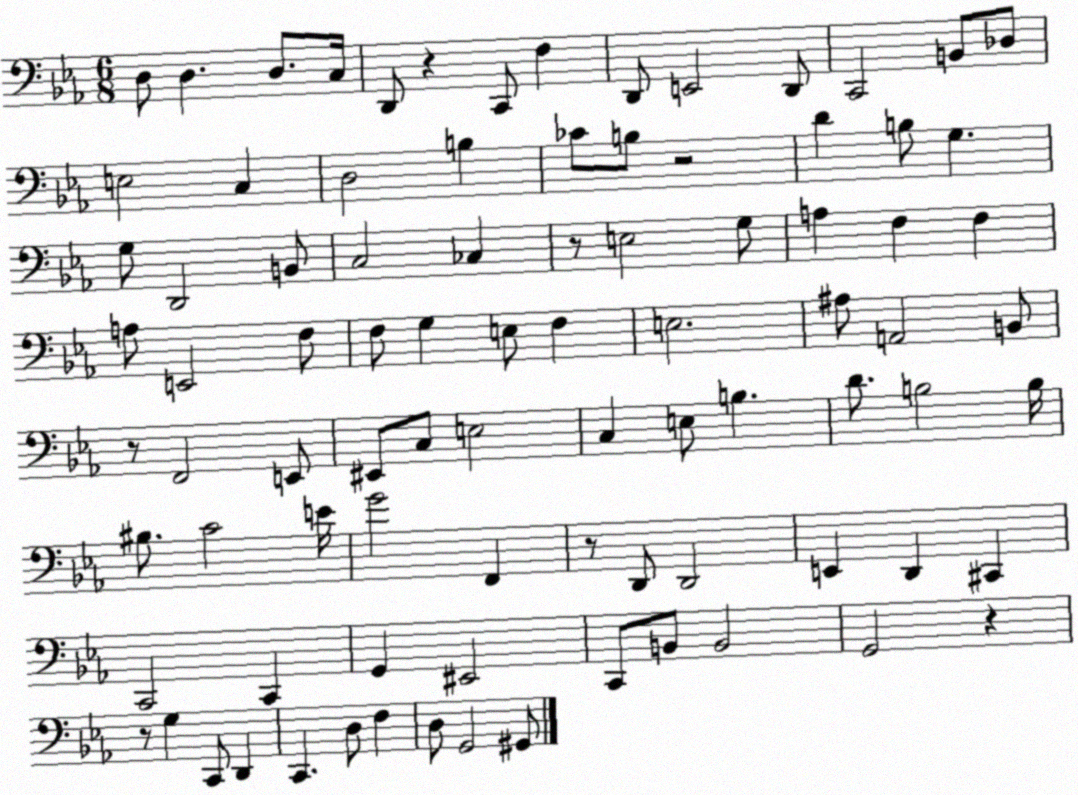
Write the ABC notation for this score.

X:1
T:
M:6/8
L:1/8
K:Eb clef=bass
D, D,3 D,3/2 C,/2 | D,, z2 C,, F,2 | D,, =E,,4 D,, | C,,4 =B,, _D, |
=E,4 C,2 | D,4 =B,2 | _C =B, z4 | D2 =B, G,3 |
G, D,,4 =B,, | C,4 _C,2 | z =E,4 G, | =A,2 F,2 F,2 |
=A, =E,,4 F, | F, G,2 =E, F,2 | =E,6 | ^A, =A,,4 =B,, |
z F,,4 =E,, | ^E,, C, =E,4 | C,2 =E, =B,3 | D3/2 =B,4 =B,/2 |
^B,3/2 C4 =E/2 | G4 F,,2 | z D,, D,,4 | =E,,2 D,,2 ^C,,2 |
C,,4 C,,2 | G,,2 ^E,,4 | C,, =B,, =B,,4 | G,,4 z2 |
z G,2 C,, D,,2 | C,,3 D, F,2 | D, G,,4 ^G,, |]